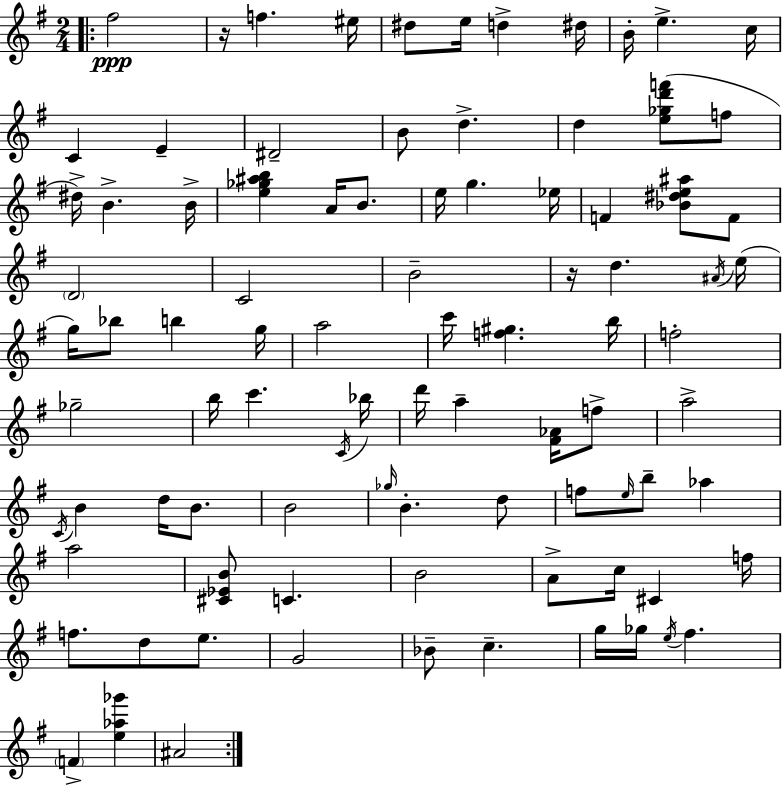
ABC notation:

X:1
T:
M:2/4
L:1/8
K:Em
|: !ppp!f4 | z/2 =f3 ^e/2 | ^d e/2 !accent!=d2 ^d/2 | .B/2 !accent!e3 c/2 |
C2 !tenuto!E2 | !tenuto!^D4 | B !accent!d3 | d2 ([e_gd'=f'] =f |
!accent!^d/2) !accent!B3 !accent!B/2 | [e_g^ab]2 =A/2 B3/2 | e/2 g3 _e/2 | =F2 [_B^de^a] =F |
D4 | C4 | !tenuto!B4 | z/2 d3 {/^A/2} (e/2 |
g/2) _b =b2 g/2 | a4 | c'/2 [=f^g]3 b/2 | .=f4 |
!tenuto!_g4 | b/2 c'3 {/C/2} _b/2 | d'/2 !tenuto!a2 [F_A]/2 !accent!=f | !accent!a4 |
{/C/2} B2 d/2 B3/2 | B4 | {_g/2} .B3 d | =f {e/2} !tenuto!b _a2 |
a4 | [^C_EB] =C3 | B4 | !accent!A c/2 ^C2 =f/2 |
=f3/2 d e3/2 | G4 | !tenuto!_B !tenuto!c3 | g/2 _g/2 {/e/2} f3 |
!accent!=F2 [e_a_g']2 | ^A4 :|